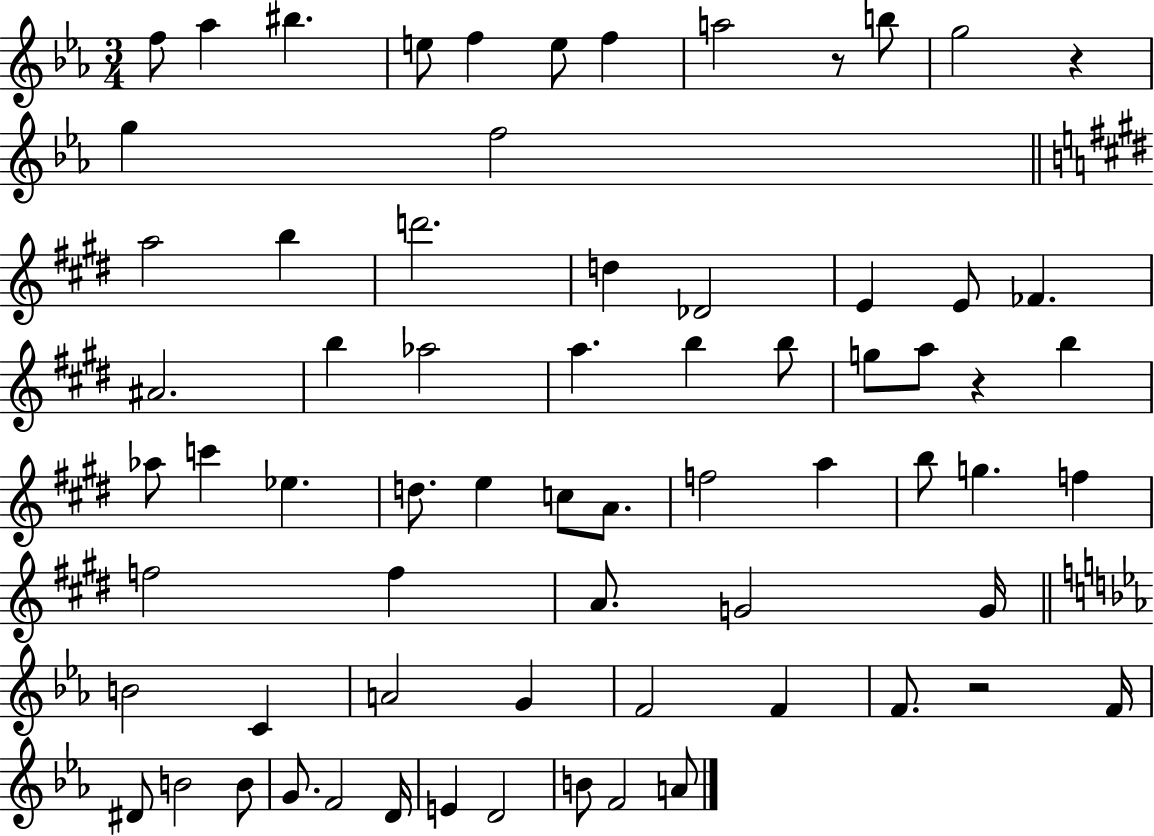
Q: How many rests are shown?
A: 4